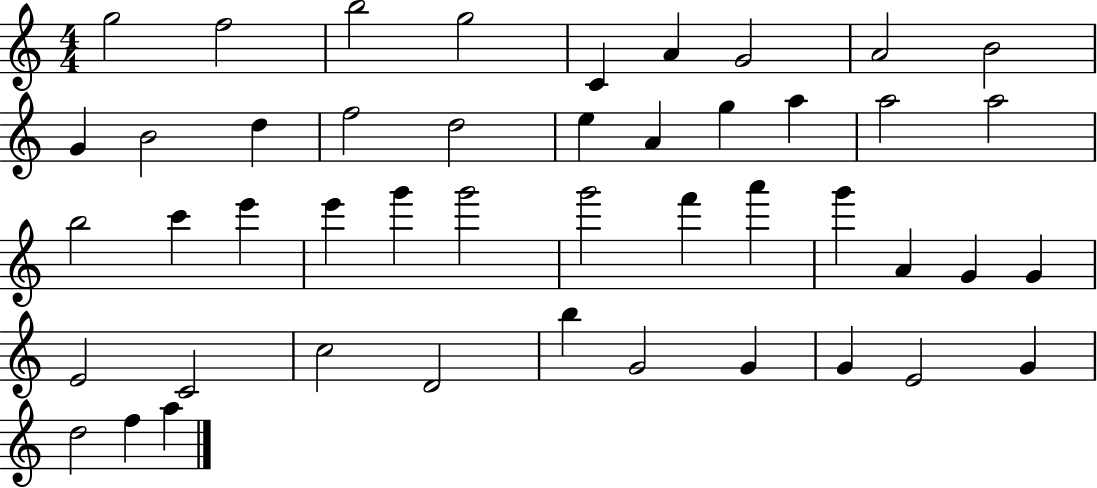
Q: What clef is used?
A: treble